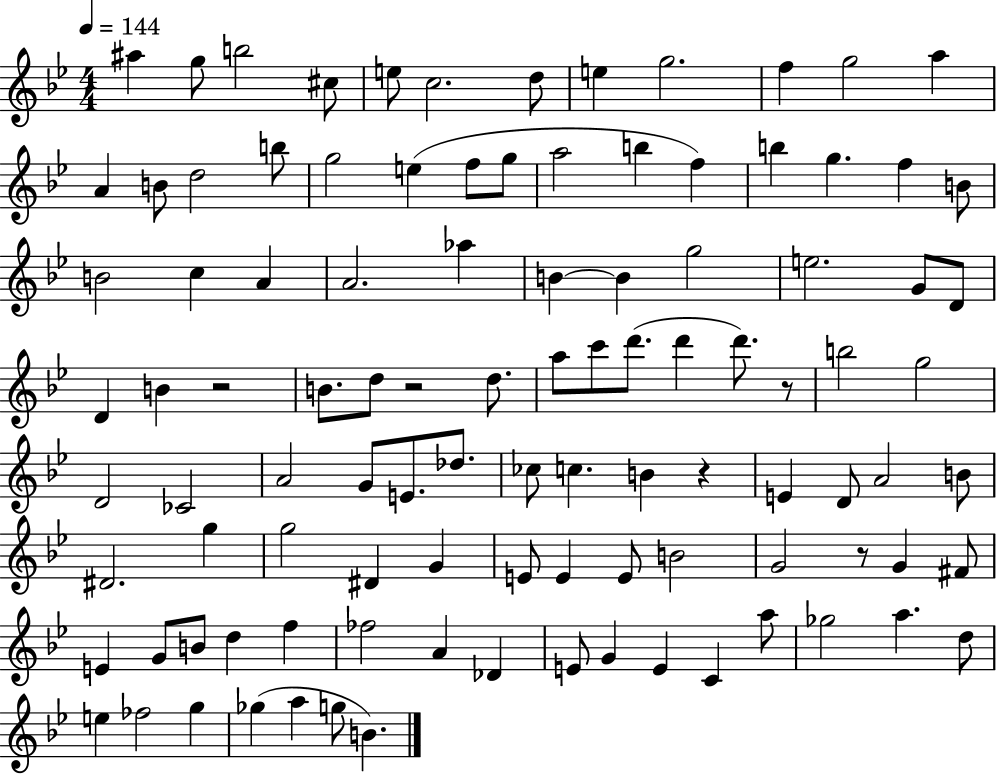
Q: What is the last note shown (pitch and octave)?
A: B4